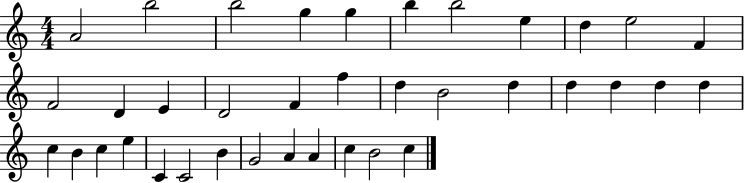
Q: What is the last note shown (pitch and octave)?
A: C5